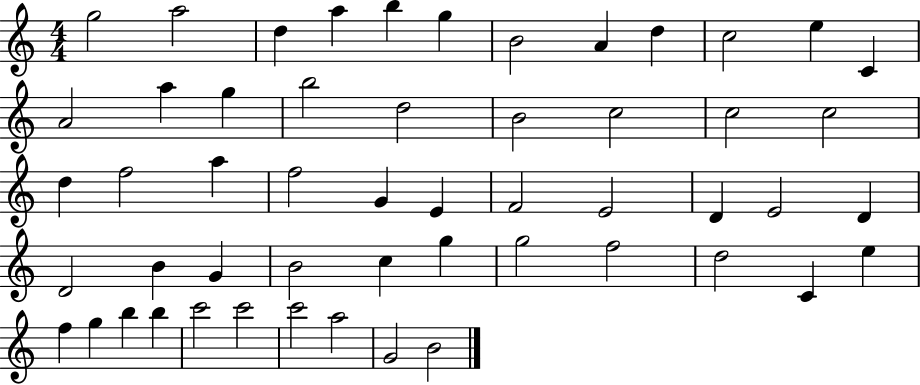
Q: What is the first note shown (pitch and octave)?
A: G5